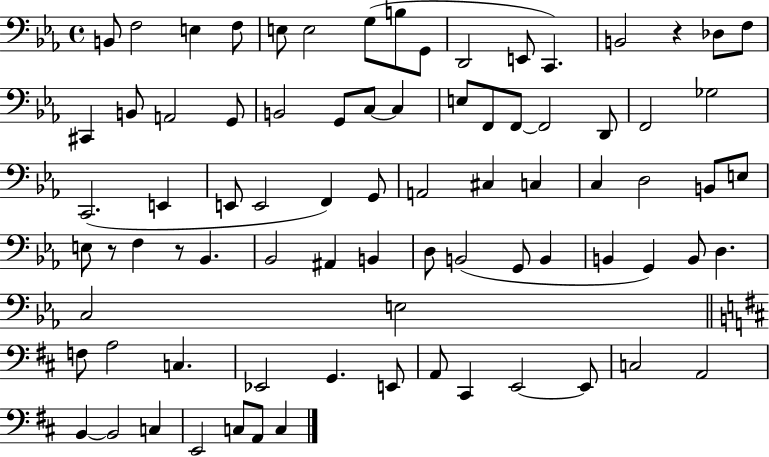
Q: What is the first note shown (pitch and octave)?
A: B2